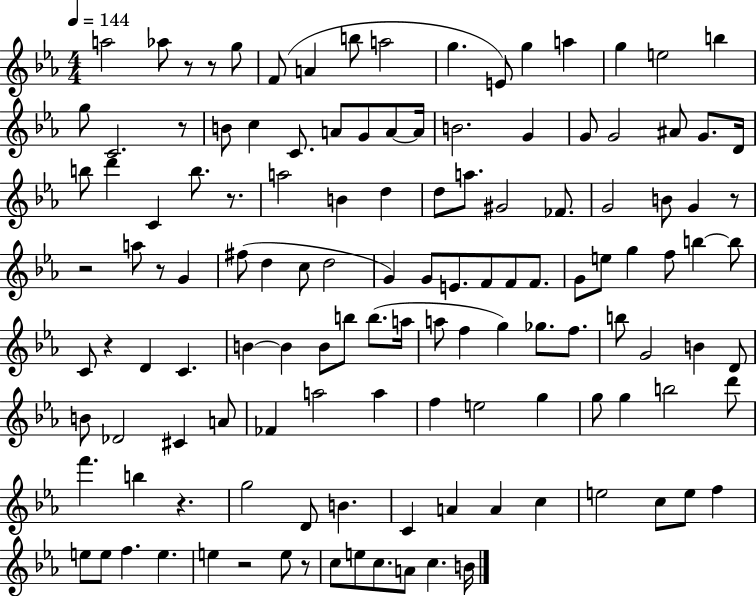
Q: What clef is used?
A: treble